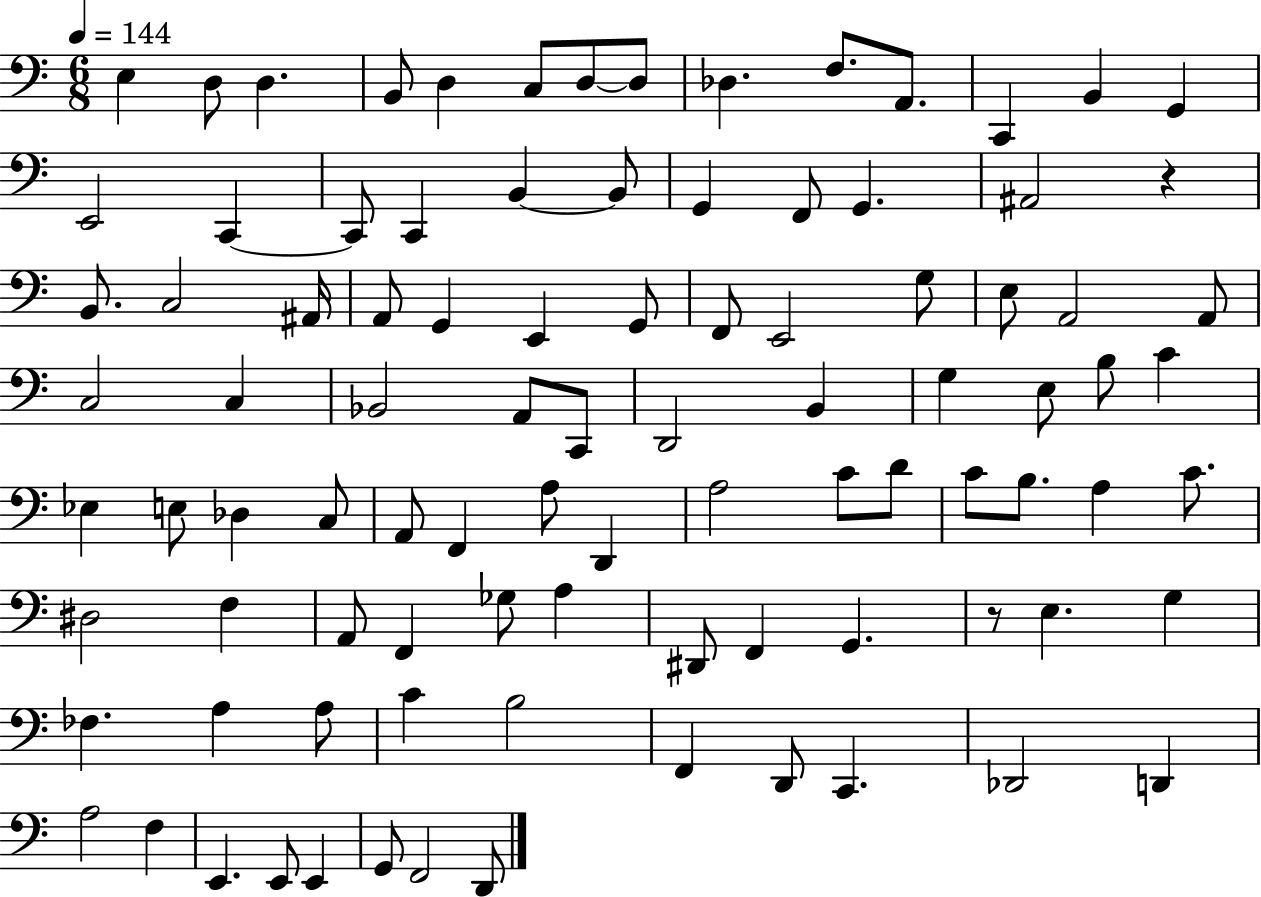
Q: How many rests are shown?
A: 2